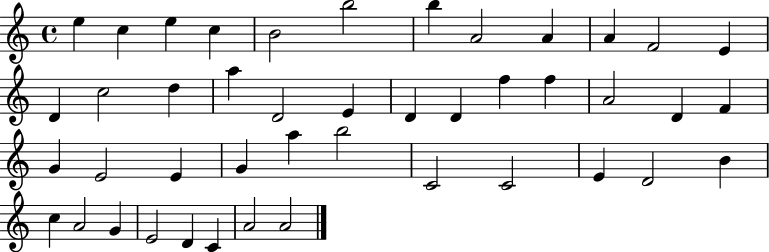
{
  \clef treble
  \time 4/4
  \defaultTimeSignature
  \key c \major
  e''4 c''4 e''4 c''4 | b'2 b''2 | b''4 a'2 a'4 | a'4 f'2 e'4 | \break d'4 c''2 d''4 | a''4 d'2 e'4 | d'4 d'4 f''4 f''4 | a'2 d'4 f'4 | \break g'4 e'2 e'4 | g'4 a''4 b''2 | c'2 c'2 | e'4 d'2 b'4 | \break c''4 a'2 g'4 | e'2 d'4 c'4 | a'2 a'2 | \bar "|."
}